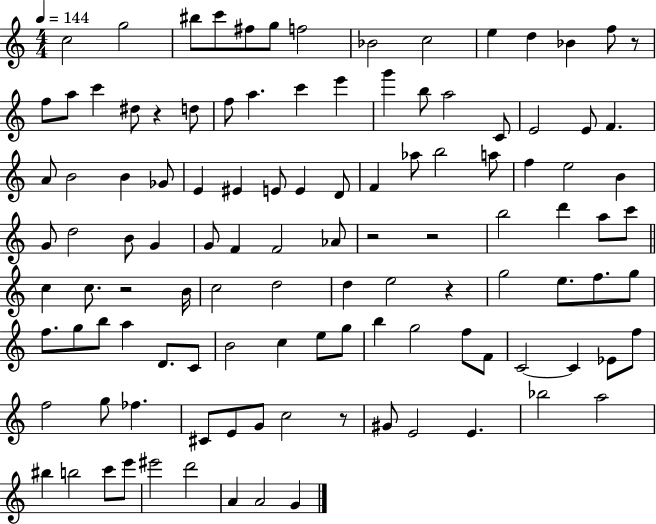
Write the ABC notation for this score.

X:1
T:
M:4/4
L:1/8
Q:1/4=144
K:C
c4 g4 | ^b c' ^f g =f4 | _B4 c4 | e2 d2 _B2 f z |
f a c'2 ^d z2 =d | f a3 c'2 e'2 | g'2 b a4 C | E4 E F3 |
A B4 B2 _G | E2 ^E2 =E =E2 D | F2 _a b4 =a | f2 e4 B2 |
G d4 B G2 | G F2 F4 _A | z4 z4 | b4 d'2 a c' ||
K:Am
c2 c3/2 z4 B/2 | c4 d4 | d2 e4 z2 | g4 e3/2 f3/2 g |
f3/2 g b a2 D3/2 C | B4 c2 e g | b2 g4 f F | C4- C2 _E f |
f4 g _f3 | ^C E G =c4 z | ^G E4 E3 | _b4 a4 |
^b2 =b4 c' e' | ^e'4 d'4 | A2 A4 G2 |]